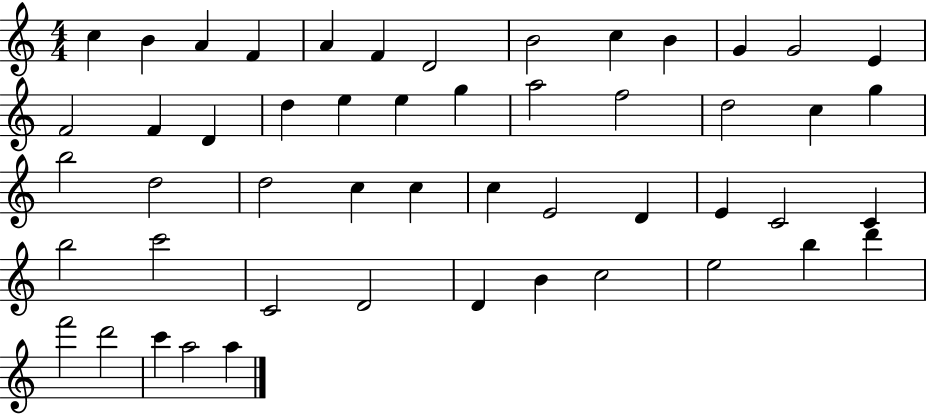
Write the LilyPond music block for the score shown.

{
  \clef treble
  \numericTimeSignature
  \time 4/4
  \key c \major
  c''4 b'4 a'4 f'4 | a'4 f'4 d'2 | b'2 c''4 b'4 | g'4 g'2 e'4 | \break f'2 f'4 d'4 | d''4 e''4 e''4 g''4 | a''2 f''2 | d''2 c''4 g''4 | \break b''2 d''2 | d''2 c''4 c''4 | c''4 e'2 d'4 | e'4 c'2 c'4 | \break b''2 c'''2 | c'2 d'2 | d'4 b'4 c''2 | e''2 b''4 d'''4 | \break f'''2 d'''2 | c'''4 a''2 a''4 | \bar "|."
}